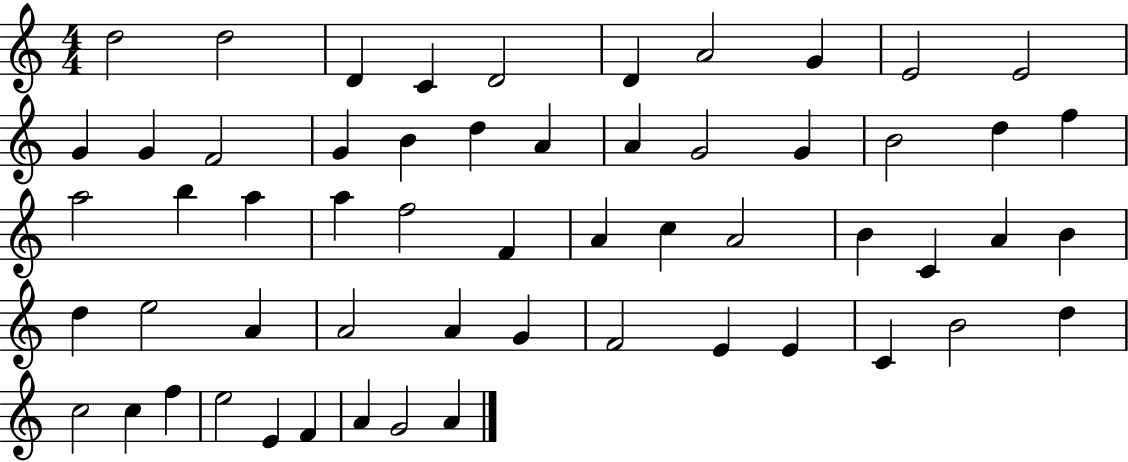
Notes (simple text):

D5/h D5/h D4/q C4/q D4/h D4/q A4/h G4/q E4/h E4/h G4/q G4/q F4/h G4/q B4/q D5/q A4/q A4/q G4/h G4/q B4/h D5/q F5/q A5/h B5/q A5/q A5/q F5/h F4/q A4/q C5/q A4/h B4/q C4/q A4/q B4/q D5/q E5/h A4/q A4/h A4/q G4/q F4/h E4/q E4/q C4/q B4/h D5/q C5/h C5/q F5/q E5/h E4/q F4/q A4/q G4/h A4/q